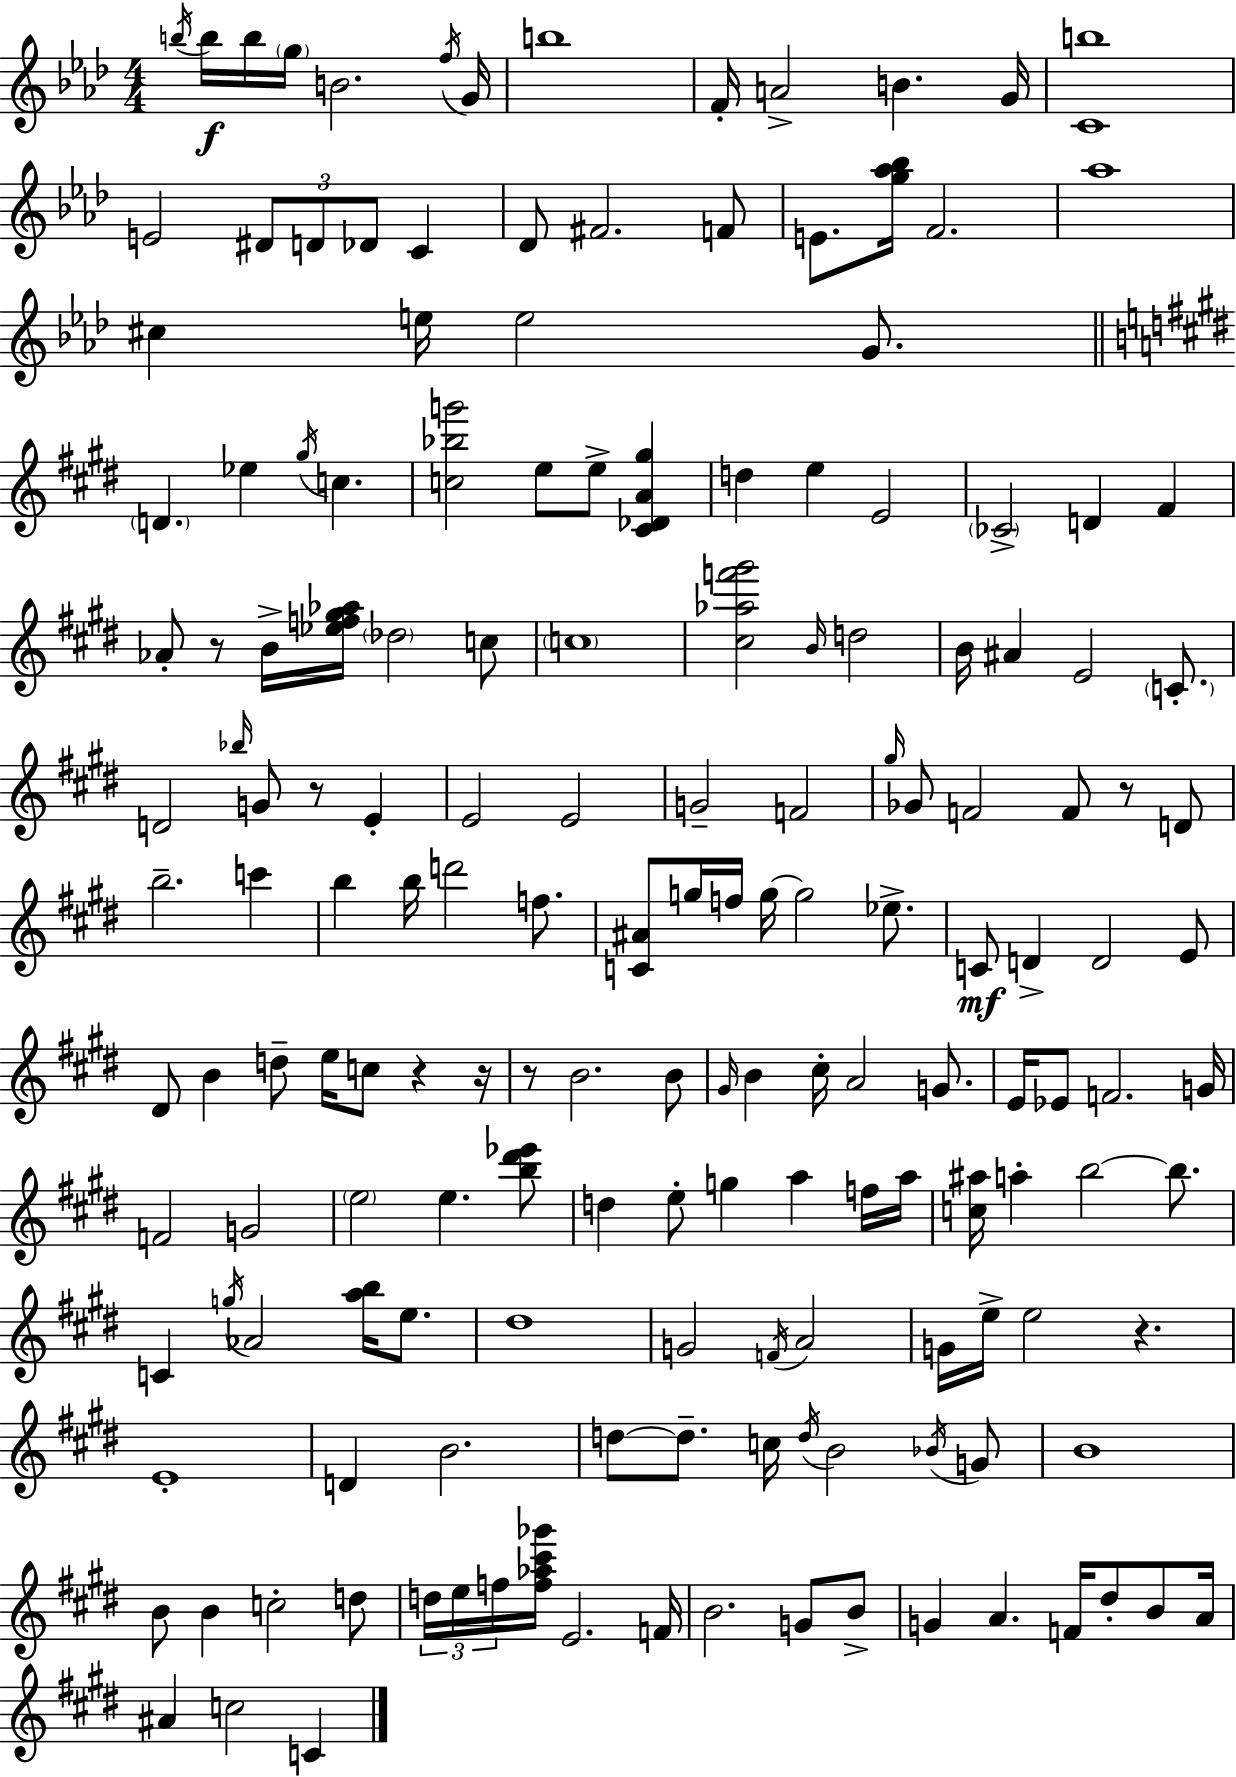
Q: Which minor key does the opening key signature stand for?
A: F minor